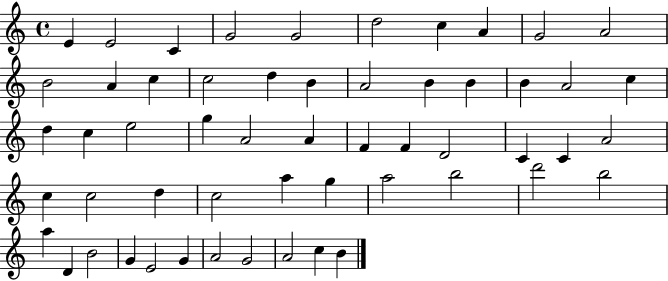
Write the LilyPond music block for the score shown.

{
  \clef treble
  \time 4/4
  \defaultTimeSignature
  \key c \major
  e'4 e'2 c'4 | g'2 g'2 | d''2 c''4 a'4 | g'2 a'2 | \break b'2 a'4 c''4 | c''2 d''4 b'4 | a'2 b'4 b'4 | b'4 a'2 c''4 | \break d''4 c''4 e''2 | g''4 a'2 a'4 | f'4 f'4 d'2 | c'4 c'4 a'2 | \break c''4 c''2 d''4 | c''2 a''4 g''4 | a''2 b''2 | d'''2 b''2 | \break a''4 d'4 b'2 | g'4 e'2 g'4 | a'2 g'2 | a'2 c''4 b'4 | \break \bar "|."
}